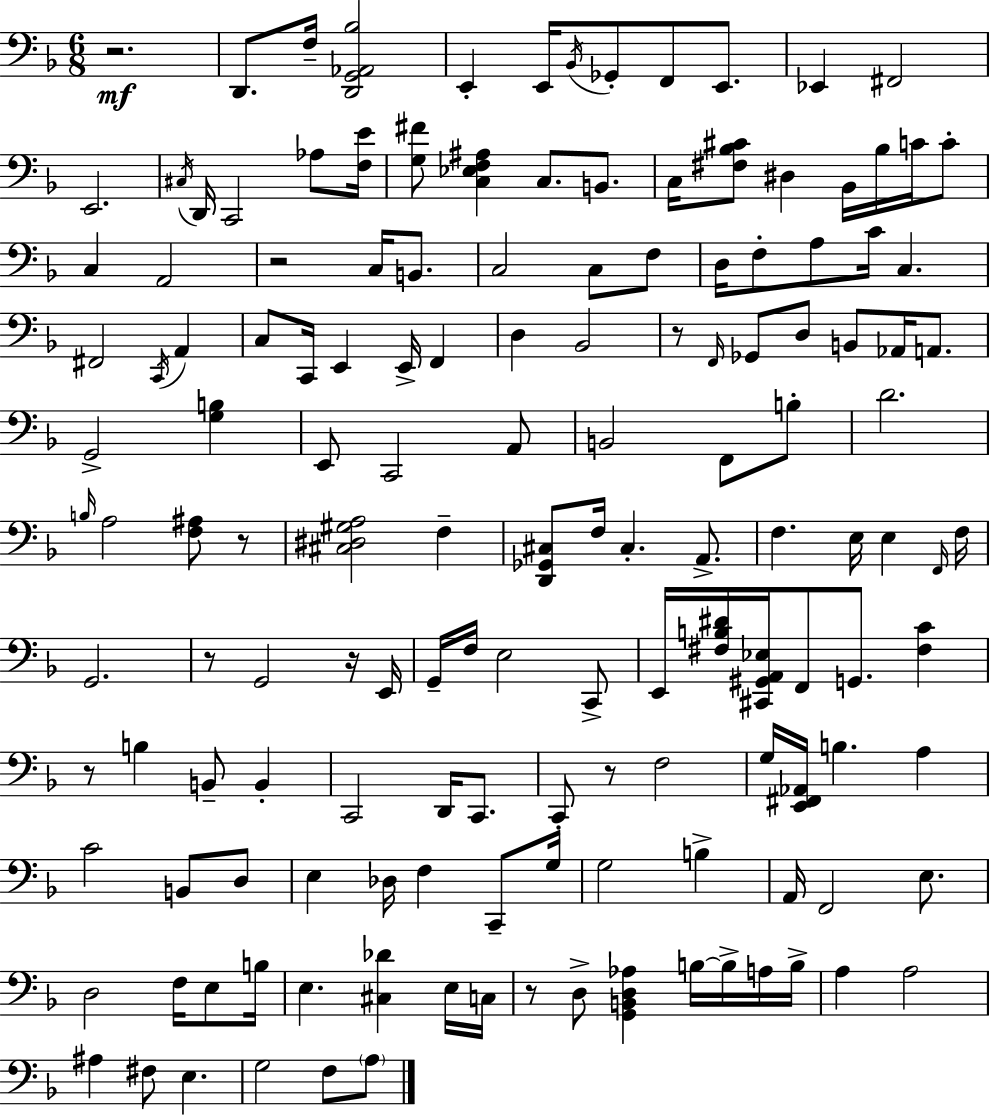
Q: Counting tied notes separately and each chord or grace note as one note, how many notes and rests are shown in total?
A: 148